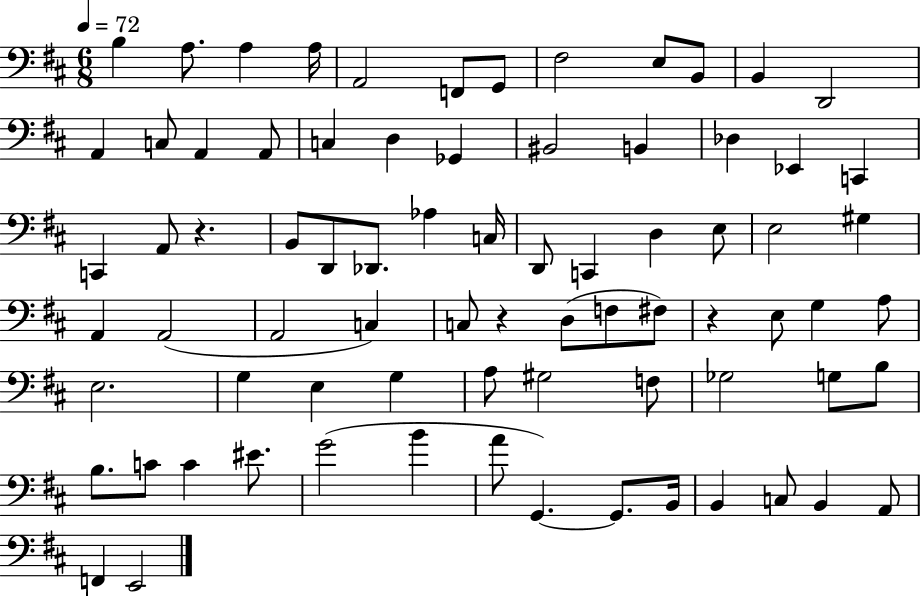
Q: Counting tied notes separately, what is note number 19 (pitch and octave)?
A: Gb2